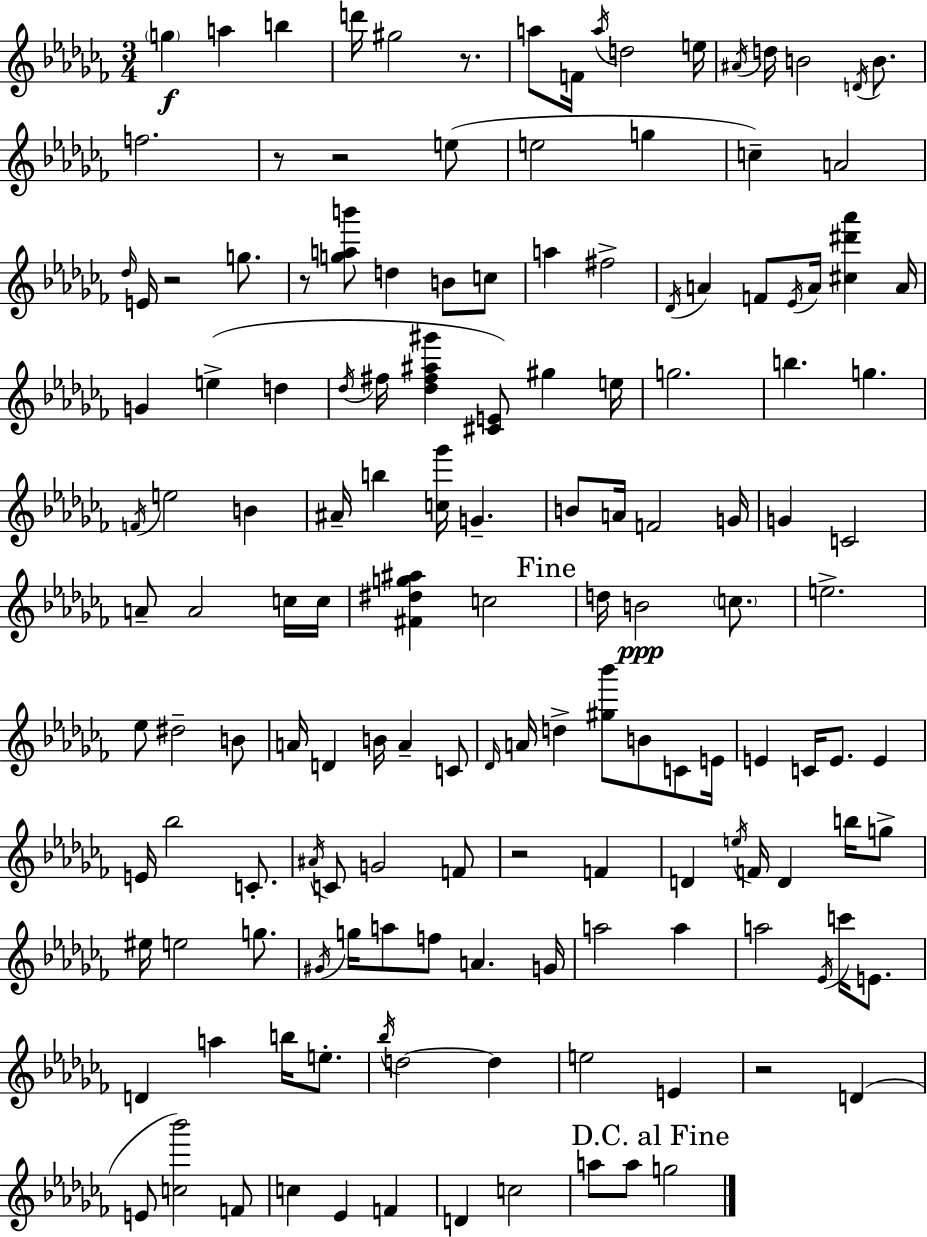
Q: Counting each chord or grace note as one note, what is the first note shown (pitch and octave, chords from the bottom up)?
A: G5